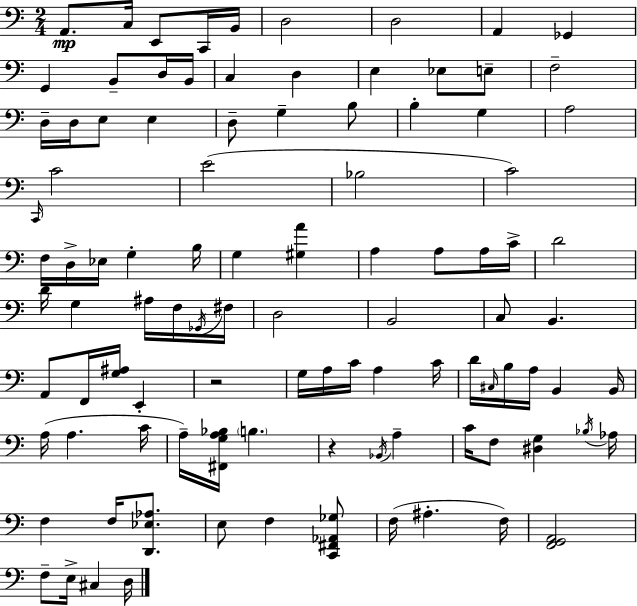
{
  \clef bass
  \numericTimeSignature
  \time 2/4
  \key c \major
  a,8.\mp c16 e,8 c,16 b,16 | d2 | d2 | a,4 ges,4 | \break g,4 b,8-- d16 b,16 | c4 d4 | e4 ees8 e8-- | f2-- | \break d16-- d16 e8 e4 | d8-- g4-- b8 | b4-. g4 | a2 | \break \grace { c,16 } c'2 | e'2( | bes2 | c'2) | \break f16 d16-> ees16 g4-. b16 | g4 <gis a'>4 | a4 a8 a16 c'16-> | d'2 | \break d'16 g4 ais16 f16 \acciaccatura { ges,16 } fis16 | d2 | b,2 | c8 b,4. | \break a,8 f,16 <g ais>16 e,4-. | r2 | g16 a16 c'16 a4 c'16 | d'16 \grace { cis16 } b16 a16 b,4 b,16 | \break a16( a4. c'16 | a16--) <fis, g a bes>16 \parenthesize b4. | r4 \acciaccatura { bes,16 } a4-- | c'16 f8 <dis g>4 \acciaccatura { bes16 } aes16 | \break f4 f16 <d, ees aes>8. | e8 f4 <c, fis, aes, ges>8 | f16( ais4.-. f16) | <f, g, a,>2 | \break f8-- e16-> cis4 d16 | \bar "|."
}